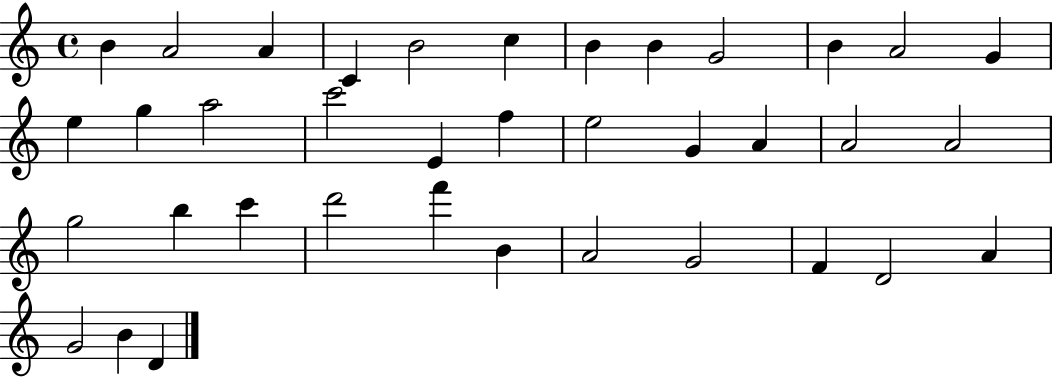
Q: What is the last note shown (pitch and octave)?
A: D4